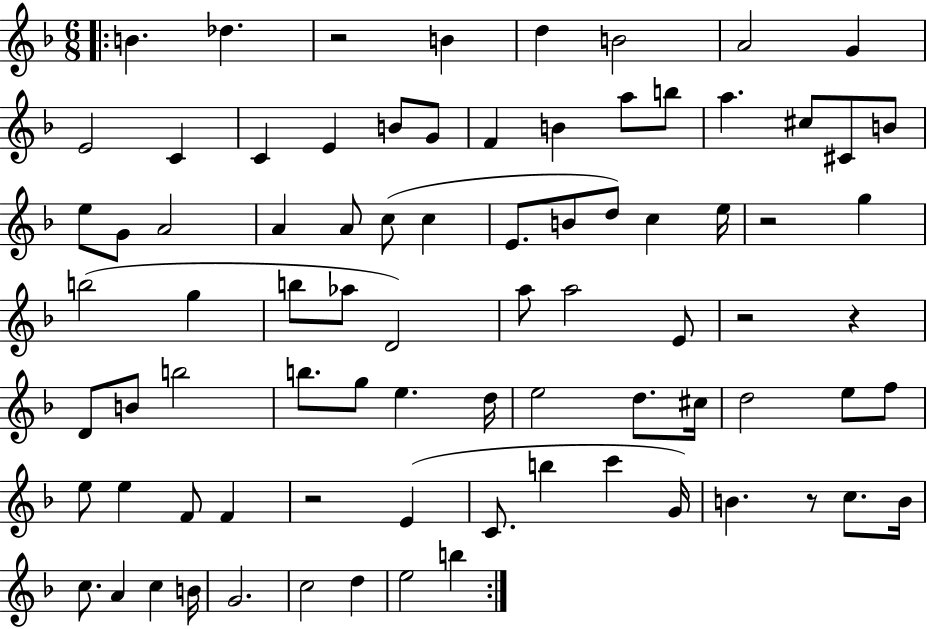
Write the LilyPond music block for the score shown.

{
  \clef treble
  \numericTimeSignature
  \time 6/8
  \key f \major
  \repeat volta 2 { \bar ".|:" b'4. des''4. | r2 b'4 | d''4 b'2 | a'2 g'4 | \break e'2 c'4 | c'4 e'4 b'8 g'8 | f'4 b'4 a''8 b''8 | a''4. cis''8 cis'8 b'8 | \break e''8 g'8 a'2 | a'4 a'8 c''8( c''4 | e'8. b'8 d''8) c''4 e''16 | r2 g''4 | \break b''2( g''4 | b''8 aes''8 d'2) | a''8 a''2 e'8 | r2 r4 | \break d'8 b'8 b''2 | b''8. g''8 e''4. d''16 | e''2 d''8. cis''16 | d''2 e''8 f''8 | \break e''8 e''4 f'8 f'4 | r2 e'4( | c'8. b''4 c'''4 g'16) | b'4. r8 c''8. b'16 | \break c''8. a'4 c''4 b'16 | g'2. | c''2 d''4 | e''2 b''4 | \break }
}